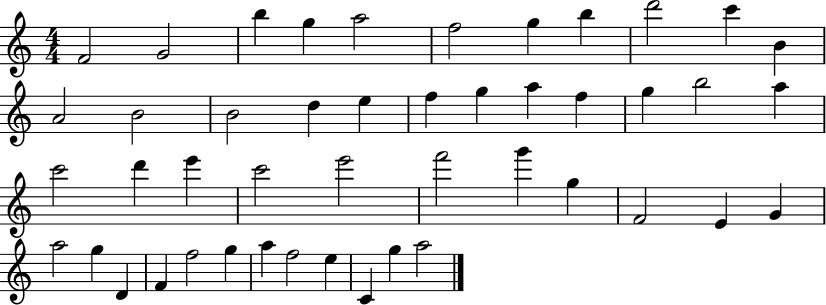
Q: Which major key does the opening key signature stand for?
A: C major